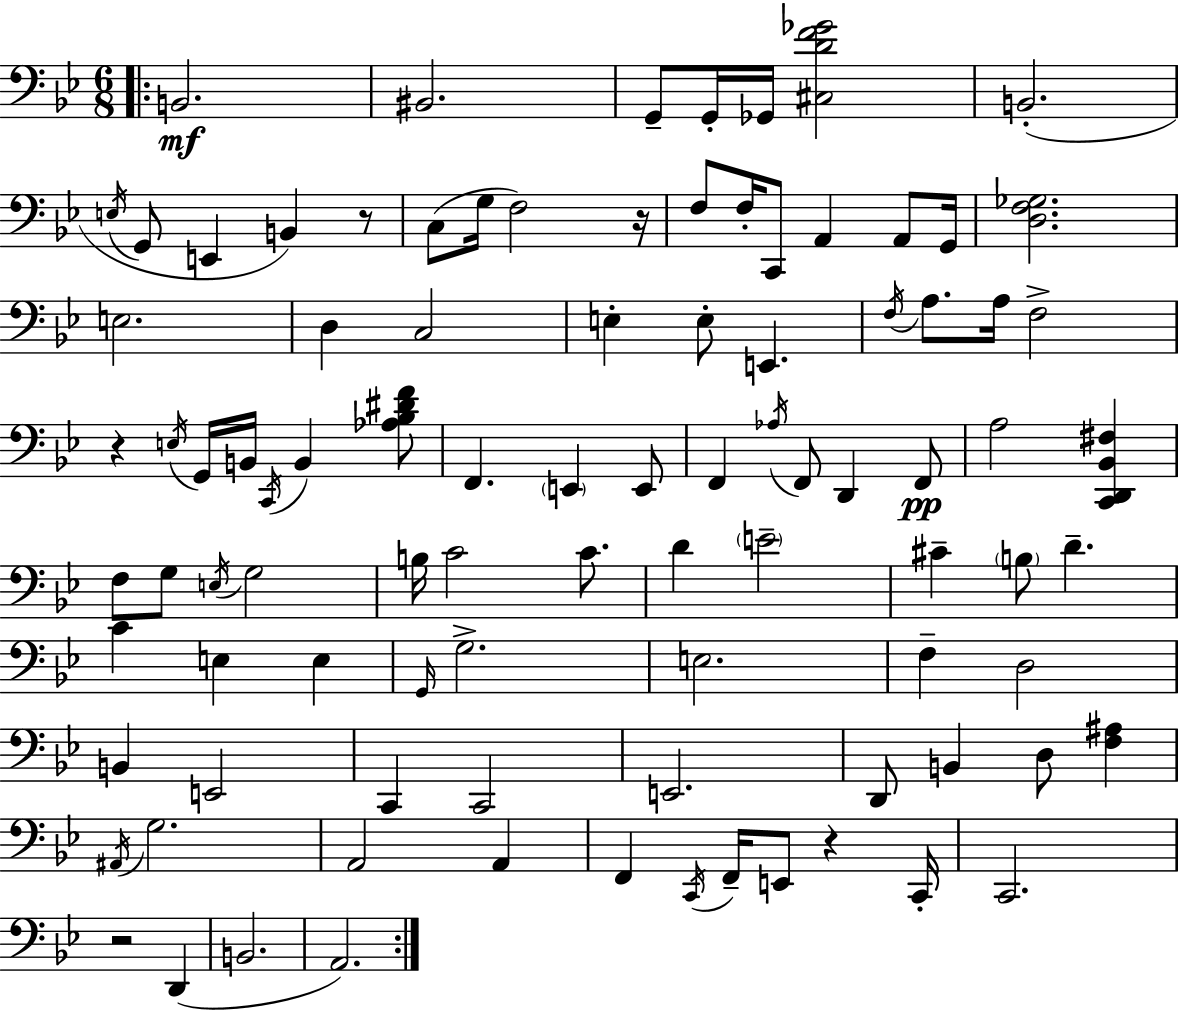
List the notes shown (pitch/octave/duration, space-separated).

B2/h. B#2/h. G2/e G2/s Gb2/s [C#3,D4,F4,Gb4]/h B2/h. {E3/s} G2/e E2/q B2/q R/e C3/e G3/s F3/h R/s F3/e F3/s C2/e A2/q A2/e G2/s [D3,F3,Gb3]/h. E3/h. D3/q C3/h E3/q E3/e E2/q. {F3/s} A3/e. A3/s F3/h R/q {E3/s} G2/s B2/s {C2/s} B2/q [Ab3,Bb3,D#4,F4]/e F2/q. E2/q E2/e F2/q {Ab3/s} F2/e D2/q F2/e A3/h [C2,D2,Bb2,F#3]/q F3/e G3/e {E3/s} G3/h B3/s C4/h C4/e. D4/q E4/h C#4/q B3/e D4/q. C4/q E3/q E3/q {G2/s} G3/h. E3/h. F3/q D3/h B2/q E2/h C2/q C2/h E2/h. D2/e B2/q D3/e [F3,A#3]/q {A#2/s} G3/h. A2/h A2/q F2/q {C2/s} F2/s E2/e R/q C2/s C2/h. R/h D2/q B2/h. A2/h.